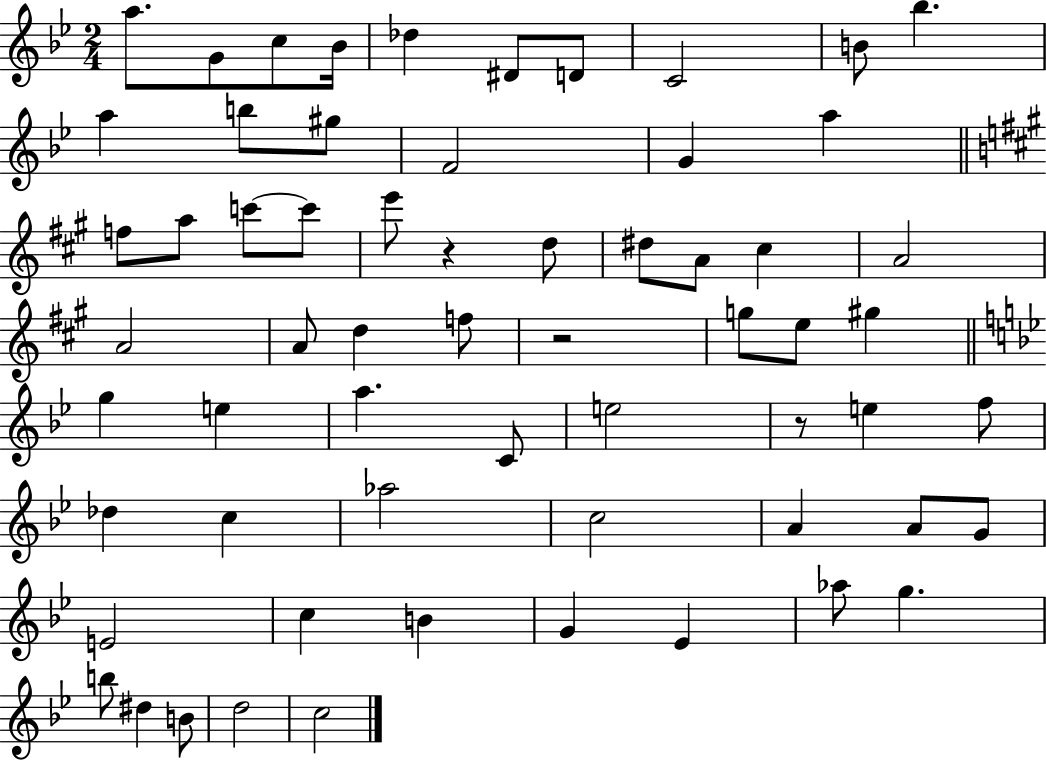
X:1
T:
M:2/4
L:1/8
K:Bb
a3/2 G c B/2 | _d2 ^D =D | C4 | =B _b3 |
a2 =b ^g | F4 | G2 a2 ||
K:A
=f a =c'- =c' | e' z2 d | ^d A c2 | A4 |
A4 | A d2 =f | z4 | =g e ^g2 ||
K:Gm
g2 =e2 | a3 C | =e4 | z =e2 f |
_d2 c2 | _a4 | c4 | A2 A G |
=E4 | c2 =B2 | G2 E2 | _a g3 |
=b ^d2 =B | d4 | c4 |]